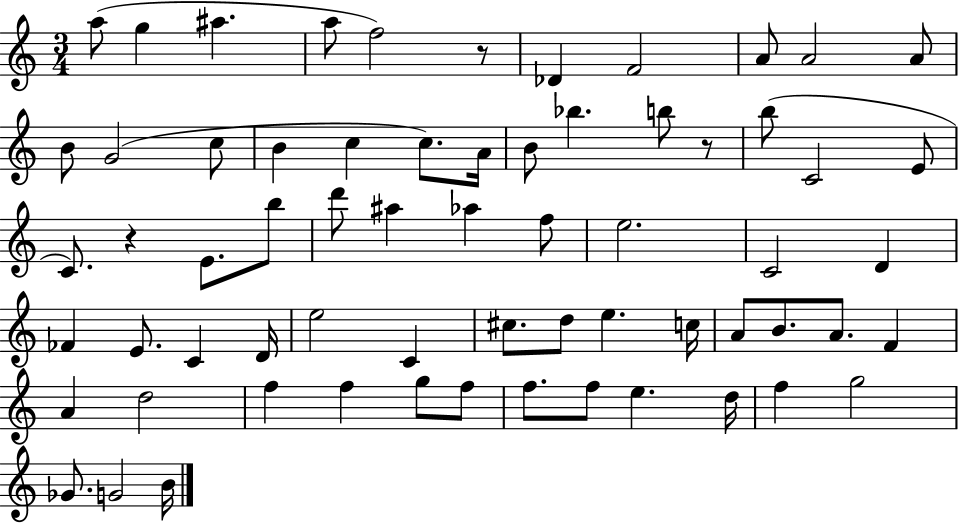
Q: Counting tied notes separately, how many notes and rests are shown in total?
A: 65